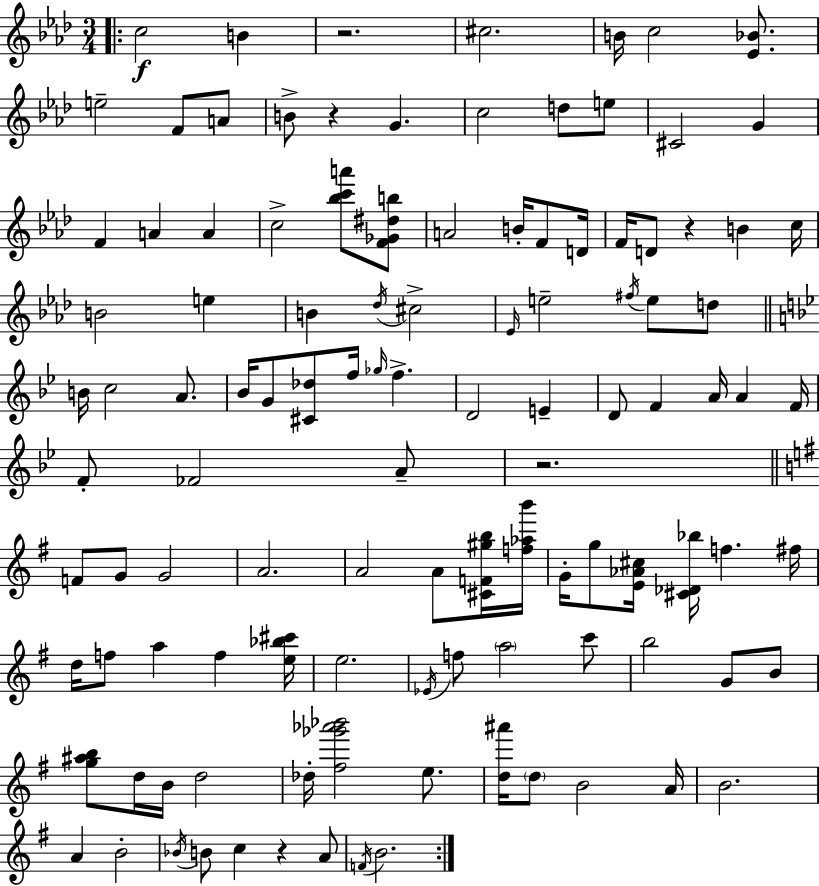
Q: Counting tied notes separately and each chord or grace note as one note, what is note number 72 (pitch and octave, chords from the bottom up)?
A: F5